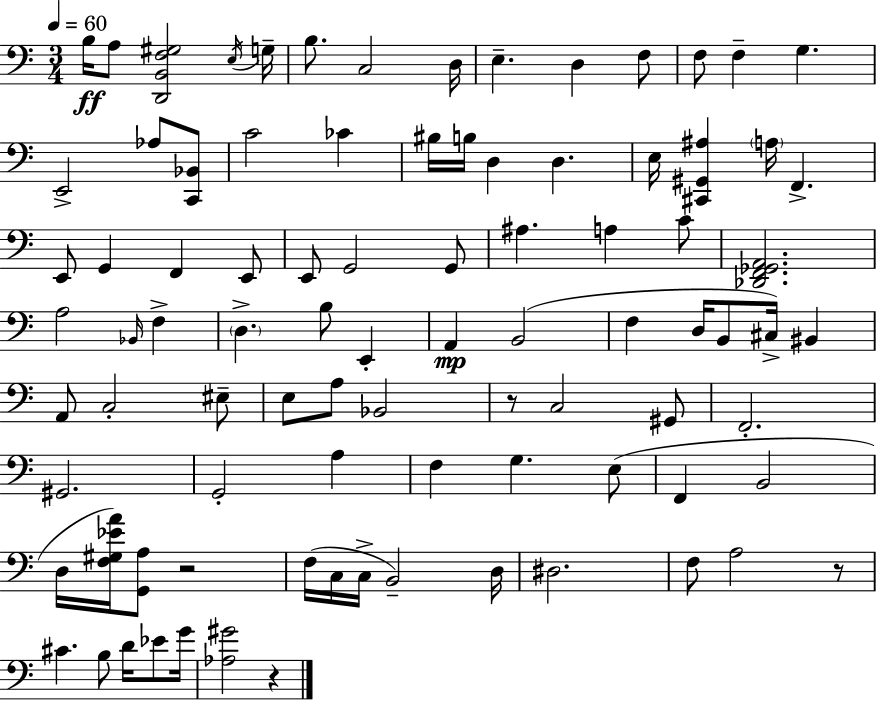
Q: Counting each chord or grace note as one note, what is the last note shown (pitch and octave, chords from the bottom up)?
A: [Ab3,G#4]